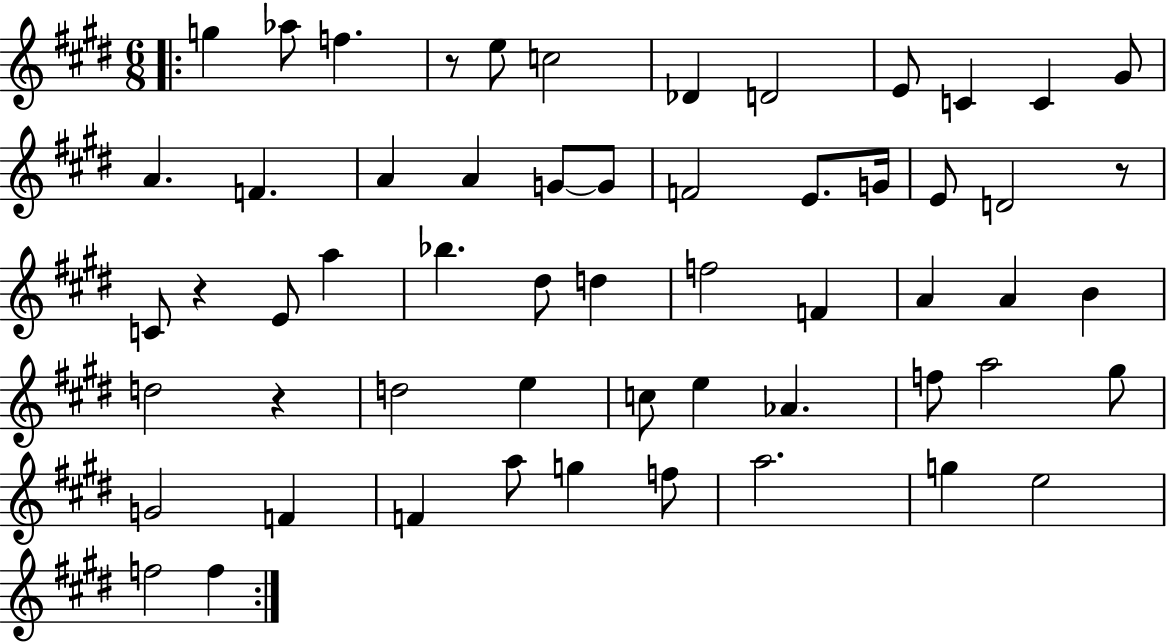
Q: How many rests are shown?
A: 4